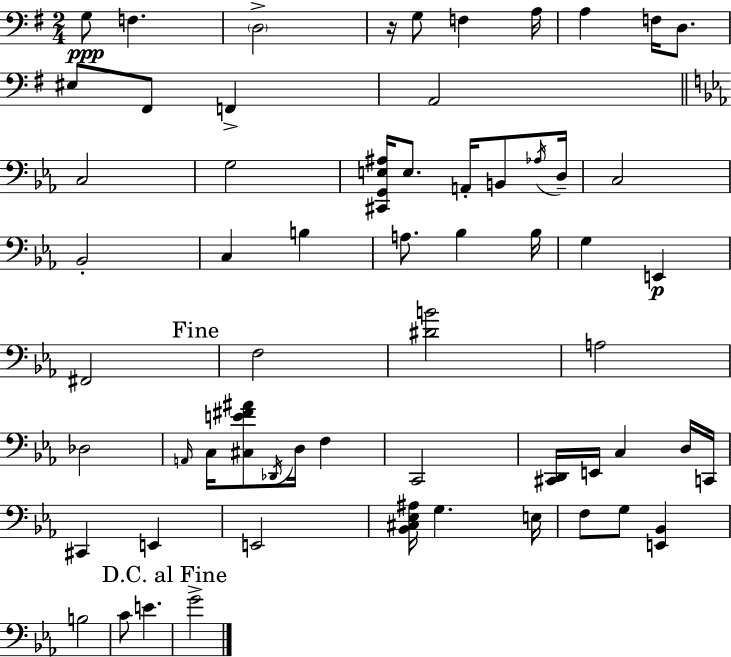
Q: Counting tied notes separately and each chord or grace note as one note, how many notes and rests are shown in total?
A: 61